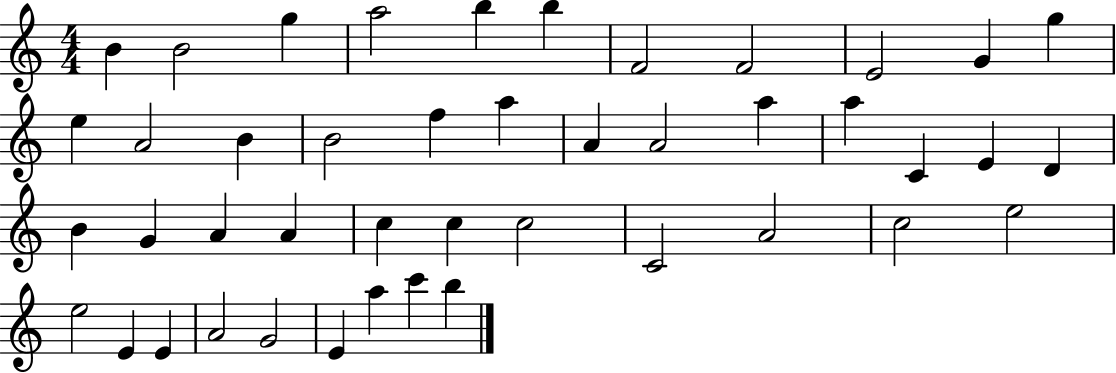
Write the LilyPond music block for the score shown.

{
  \clef treble
  \numericTimeSignature
  \time 4/4
  \key c \major
  b'4 b'2 g''4 | a''2 b''4 b''4 | f'2 f'2 | e'2 g'4 g''4 | \break e''4 a'2 b'4 | b'2 f''4 a''4 | a'4 a'2 a''4 | a''4 c'4 e'4 d'4 | \break b'4 g'4 a'4 a'4 | c''4 c''4 c''2 | c'2 a'2 | c''2 e''2 | \break e''2 e'4 e'4 | a'2 g'2 | e'4 a''4 c'''4 b''4 | \bar "|."
}